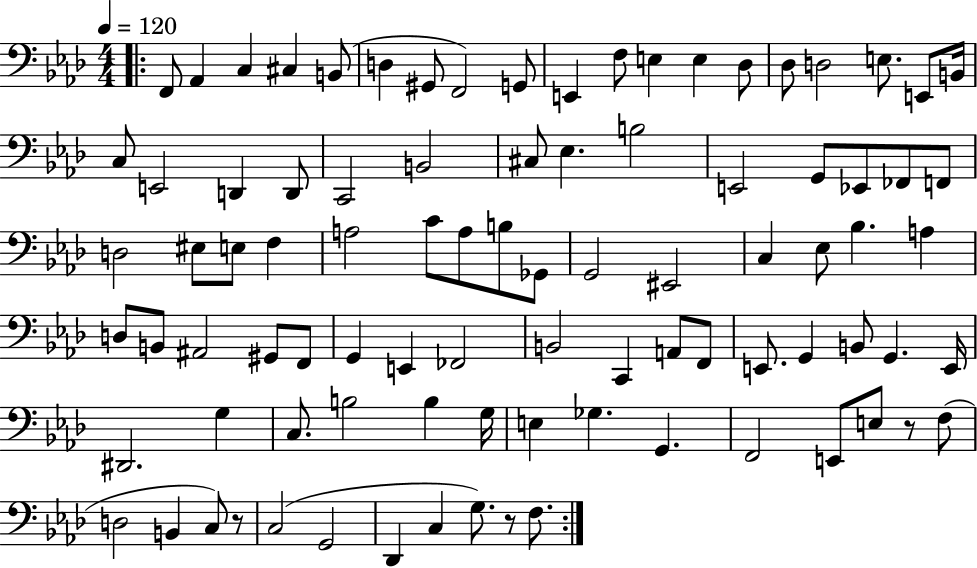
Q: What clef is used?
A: bass